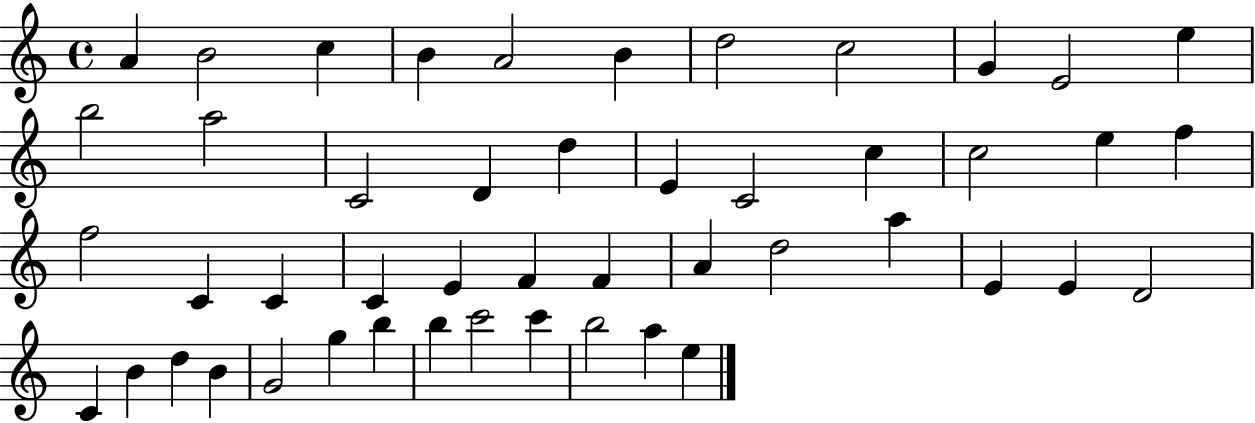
A4/q B4/h C5/q B4/q A4/h B4/q D5/h C5/h G4/q E4/h E5/q B5/h A5/h C4/h D4/q D5/q E4/q C4/h C5/q C5/h E5/q F5/q F5/h C4/q C4/q C4/q E4/q F4/q F4/q A4/q D5/h A5/q E4/q E4/q D4/h C4/q B4/q D5/q B4/q G4/h G5/q B5/q B5/q C6/h C6/q B5/h A5/q E5/q